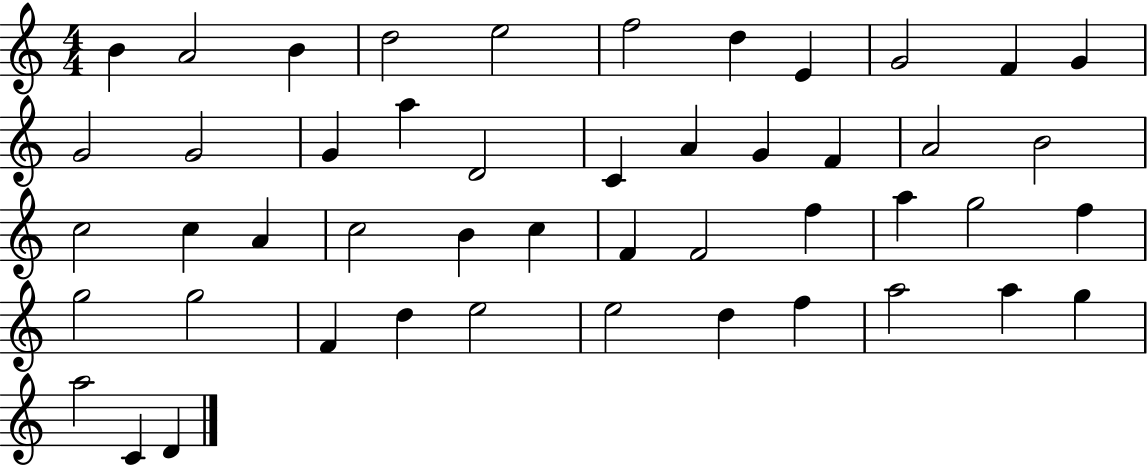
X:1
T:
M:4/4
L:1/8
K:C
B2 A4 B2 | d4 e4 | f4 d2 E2 | G4 F2 G2 |
G4 G4 | G2 a2 D4 | C2 A2 G2 F2 | A4 B4 |
c4 c2 A2 | c4 B2 c2 | F2 F4 f2 | a2 g4 f2 |
g4 g4 | F2 d2 e4 | e4 d2 f2 | a4 a2 g2 |
a4 C2 D2 |]